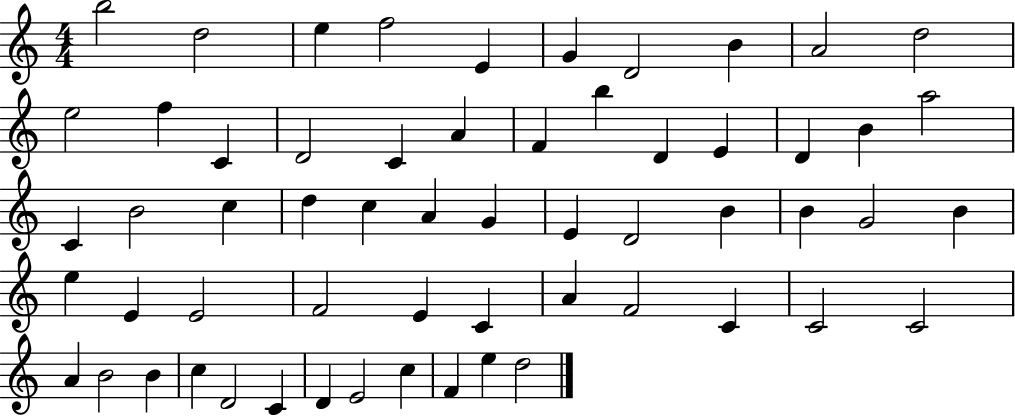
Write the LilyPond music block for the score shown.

{
  \clef treble
  \numericTimeSignature
  \time 4/4
  \key c \major
  b''2 d''2 | e''4 f''2 e'4 | g'4 d'2 b'4 | a'2 d''2 | \break e''2 f''4 c'4 | d'2 c'4 a'4 | f'4 b''4 d'4 e'4 | d'4 b'4 a''2 | \break c'4 b'2 c''4 | d''4 c''4 a'4 g'4 | e'4 d'2 b'4 | b'4 g'2 b'4 | \break e''4 e'4 e'2 | f'2 e'4 c'4 | a'4 f'2 c'4 | c'2 c'2 | \break a'4 b'2 b'4 | c''4 d'2 c'4 | d'4 e'2 c''4 | f'4 e''4 d''2 | \break \bar "|."
}